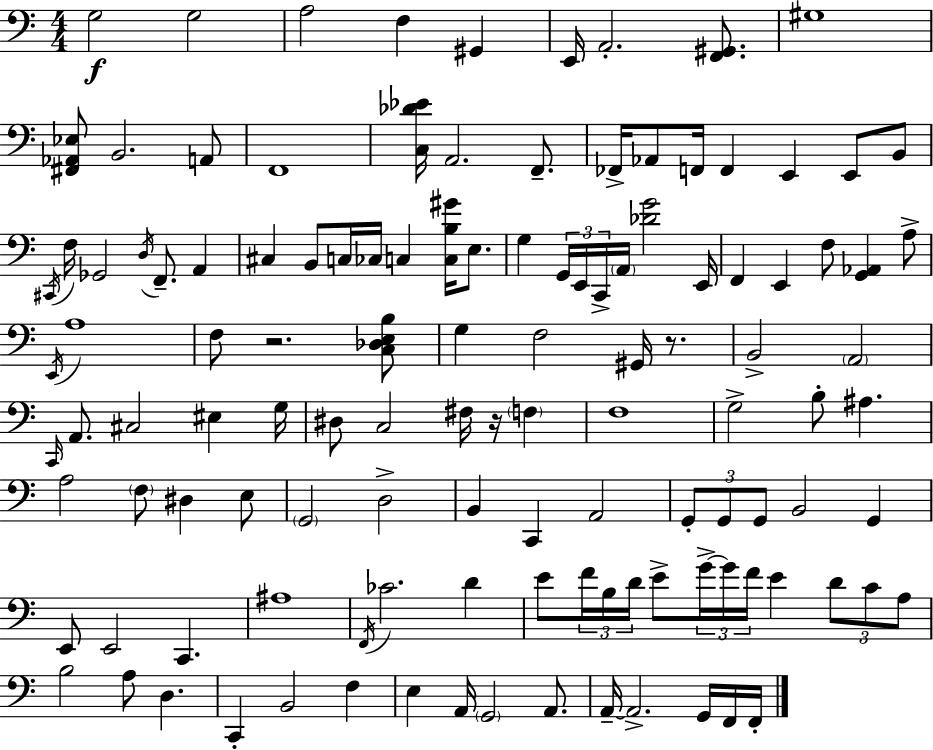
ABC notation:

X:1
T:
M:4/4
L:1/8
K:C clef=bass
!f!G,4 G,4 | A,4 F,2 ^G,,2 | E,,/2 .A,,6 [F,,^G,,]3/2 | ^G,8 |
[^F,,_A,,_E,] B,,6 =A,, | F,,8 | [C,_D_E]/2 A,,6 !tenuto!F,,3/2 | !accent!_F,,/2 _A,, =F,,/2 =F,,2 E,,2 E,, B,, |
{/^C,,/2} F,/2 _G,,4 {/D,/2} !tenuto!F,,3/2 A,,2 | ^C,2 B,, =C,/2 _C,/2 =C,2 [=C,B,^G]/2 E,3/2 | G,2 (3G,,/2 E,,/2 !accent!C,,/2 A,,/2 [_DG]4 E,,/2 | F,,2 E,,2 F, [G,,_A,,]2 !accent!=A, |
{/E,,/2} A,8 | F, z6 [C,_D,E,B,] | G,2 F,4 ^G,,/2 z3/2 | !accent!B,,4 A,,4 |
{C,,/2} A,,3/2 ^C,4 ^E,2 G,/2 | ^D, C,4 ^F,/2 z/2 =F,2 | F,8 | !accent!G,4 .B, ^A,3 |
A,4 F, ^D,2 E, | G,,4 !accent!D,4 | B,,2 C,,2 A,,4 | (3.G,, G,, G,, B,,4 G,,2 |
E,, E,,4 C,,3 | ^A,8 | {/F,,/2} _C6 D2 | E (3F/2 B,/2 D/2 !accent!E (3!accent!G/2- G/2 F/2 E2 (3D C A, |
B,4 A, D,3 | .C,,2 B,,4 F,2 | E,2 A,,/2 G,,4 A,,3/2 | !tenuto!A,,/2- !accent!A,,6 G,,/2 F,,/2 .F,,/2 |]